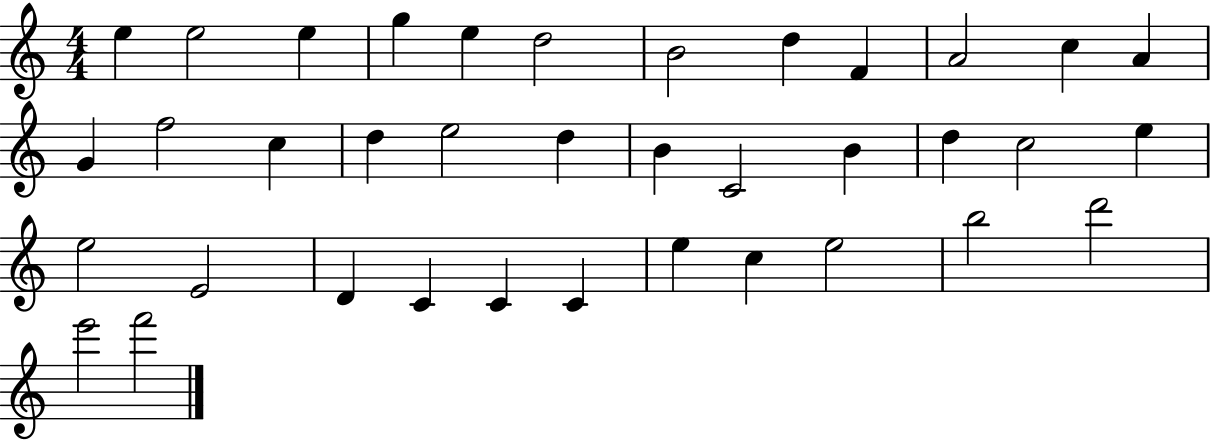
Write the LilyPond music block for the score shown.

{
  \clef treble
  \numericTimeSignature
  \time 4/4
  \key c \major
  e''4 e''2 e''4 | g''4 e''4 d''2 | b'2 d''4 f'4 | a'2 c''4 a'4 | \break g'4 f''2 c''4 | d''4 e''2 d''4 | b'4 c'2 b'4 | d''4 c''2 e''4 | \break e''2 e'2 | d'4 c'4 c'4 c'4 | e''4 c''4 e''2 | b''2 d'''2 | \break e'''2 f'''2 | \bar "|."
}